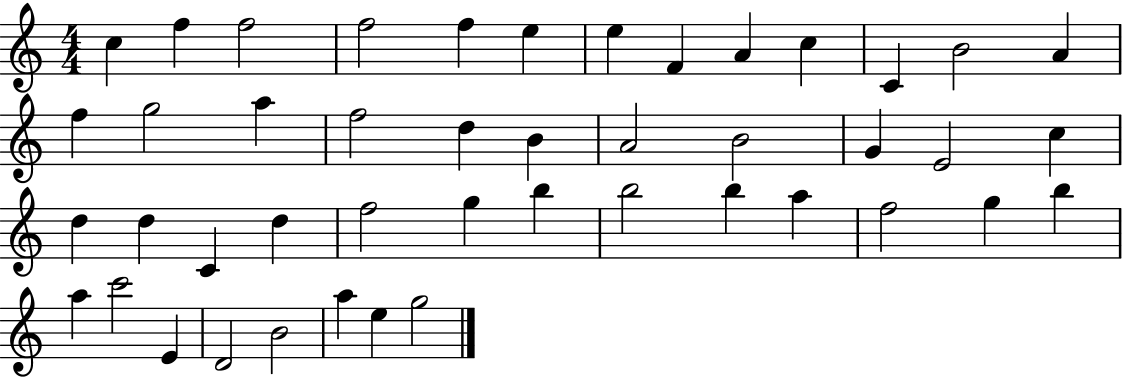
{
  \clef treble
  \numericTimeSignature
  \time 4/4
  \key c \major
  c''4 f''4 f''2 | f''2 f''4 e''4 | e''4 f'4 a'4 c''4 | c'4 b'2 a'4 | \break f''4 g''2 a''4 | f''2 d''4 b'4 | a'2 b'2 | g'4 e'2 c''4 | \break d''4 d''4 c'4 d''4 | f''2 g''4 b''4 | b''2 b''4 a''4 | f''2 g''4 b''4 | \break a''4 c'''2 e'4 | d'2 b'2 | a''4 e''4 g''2 | \bar "|."
}